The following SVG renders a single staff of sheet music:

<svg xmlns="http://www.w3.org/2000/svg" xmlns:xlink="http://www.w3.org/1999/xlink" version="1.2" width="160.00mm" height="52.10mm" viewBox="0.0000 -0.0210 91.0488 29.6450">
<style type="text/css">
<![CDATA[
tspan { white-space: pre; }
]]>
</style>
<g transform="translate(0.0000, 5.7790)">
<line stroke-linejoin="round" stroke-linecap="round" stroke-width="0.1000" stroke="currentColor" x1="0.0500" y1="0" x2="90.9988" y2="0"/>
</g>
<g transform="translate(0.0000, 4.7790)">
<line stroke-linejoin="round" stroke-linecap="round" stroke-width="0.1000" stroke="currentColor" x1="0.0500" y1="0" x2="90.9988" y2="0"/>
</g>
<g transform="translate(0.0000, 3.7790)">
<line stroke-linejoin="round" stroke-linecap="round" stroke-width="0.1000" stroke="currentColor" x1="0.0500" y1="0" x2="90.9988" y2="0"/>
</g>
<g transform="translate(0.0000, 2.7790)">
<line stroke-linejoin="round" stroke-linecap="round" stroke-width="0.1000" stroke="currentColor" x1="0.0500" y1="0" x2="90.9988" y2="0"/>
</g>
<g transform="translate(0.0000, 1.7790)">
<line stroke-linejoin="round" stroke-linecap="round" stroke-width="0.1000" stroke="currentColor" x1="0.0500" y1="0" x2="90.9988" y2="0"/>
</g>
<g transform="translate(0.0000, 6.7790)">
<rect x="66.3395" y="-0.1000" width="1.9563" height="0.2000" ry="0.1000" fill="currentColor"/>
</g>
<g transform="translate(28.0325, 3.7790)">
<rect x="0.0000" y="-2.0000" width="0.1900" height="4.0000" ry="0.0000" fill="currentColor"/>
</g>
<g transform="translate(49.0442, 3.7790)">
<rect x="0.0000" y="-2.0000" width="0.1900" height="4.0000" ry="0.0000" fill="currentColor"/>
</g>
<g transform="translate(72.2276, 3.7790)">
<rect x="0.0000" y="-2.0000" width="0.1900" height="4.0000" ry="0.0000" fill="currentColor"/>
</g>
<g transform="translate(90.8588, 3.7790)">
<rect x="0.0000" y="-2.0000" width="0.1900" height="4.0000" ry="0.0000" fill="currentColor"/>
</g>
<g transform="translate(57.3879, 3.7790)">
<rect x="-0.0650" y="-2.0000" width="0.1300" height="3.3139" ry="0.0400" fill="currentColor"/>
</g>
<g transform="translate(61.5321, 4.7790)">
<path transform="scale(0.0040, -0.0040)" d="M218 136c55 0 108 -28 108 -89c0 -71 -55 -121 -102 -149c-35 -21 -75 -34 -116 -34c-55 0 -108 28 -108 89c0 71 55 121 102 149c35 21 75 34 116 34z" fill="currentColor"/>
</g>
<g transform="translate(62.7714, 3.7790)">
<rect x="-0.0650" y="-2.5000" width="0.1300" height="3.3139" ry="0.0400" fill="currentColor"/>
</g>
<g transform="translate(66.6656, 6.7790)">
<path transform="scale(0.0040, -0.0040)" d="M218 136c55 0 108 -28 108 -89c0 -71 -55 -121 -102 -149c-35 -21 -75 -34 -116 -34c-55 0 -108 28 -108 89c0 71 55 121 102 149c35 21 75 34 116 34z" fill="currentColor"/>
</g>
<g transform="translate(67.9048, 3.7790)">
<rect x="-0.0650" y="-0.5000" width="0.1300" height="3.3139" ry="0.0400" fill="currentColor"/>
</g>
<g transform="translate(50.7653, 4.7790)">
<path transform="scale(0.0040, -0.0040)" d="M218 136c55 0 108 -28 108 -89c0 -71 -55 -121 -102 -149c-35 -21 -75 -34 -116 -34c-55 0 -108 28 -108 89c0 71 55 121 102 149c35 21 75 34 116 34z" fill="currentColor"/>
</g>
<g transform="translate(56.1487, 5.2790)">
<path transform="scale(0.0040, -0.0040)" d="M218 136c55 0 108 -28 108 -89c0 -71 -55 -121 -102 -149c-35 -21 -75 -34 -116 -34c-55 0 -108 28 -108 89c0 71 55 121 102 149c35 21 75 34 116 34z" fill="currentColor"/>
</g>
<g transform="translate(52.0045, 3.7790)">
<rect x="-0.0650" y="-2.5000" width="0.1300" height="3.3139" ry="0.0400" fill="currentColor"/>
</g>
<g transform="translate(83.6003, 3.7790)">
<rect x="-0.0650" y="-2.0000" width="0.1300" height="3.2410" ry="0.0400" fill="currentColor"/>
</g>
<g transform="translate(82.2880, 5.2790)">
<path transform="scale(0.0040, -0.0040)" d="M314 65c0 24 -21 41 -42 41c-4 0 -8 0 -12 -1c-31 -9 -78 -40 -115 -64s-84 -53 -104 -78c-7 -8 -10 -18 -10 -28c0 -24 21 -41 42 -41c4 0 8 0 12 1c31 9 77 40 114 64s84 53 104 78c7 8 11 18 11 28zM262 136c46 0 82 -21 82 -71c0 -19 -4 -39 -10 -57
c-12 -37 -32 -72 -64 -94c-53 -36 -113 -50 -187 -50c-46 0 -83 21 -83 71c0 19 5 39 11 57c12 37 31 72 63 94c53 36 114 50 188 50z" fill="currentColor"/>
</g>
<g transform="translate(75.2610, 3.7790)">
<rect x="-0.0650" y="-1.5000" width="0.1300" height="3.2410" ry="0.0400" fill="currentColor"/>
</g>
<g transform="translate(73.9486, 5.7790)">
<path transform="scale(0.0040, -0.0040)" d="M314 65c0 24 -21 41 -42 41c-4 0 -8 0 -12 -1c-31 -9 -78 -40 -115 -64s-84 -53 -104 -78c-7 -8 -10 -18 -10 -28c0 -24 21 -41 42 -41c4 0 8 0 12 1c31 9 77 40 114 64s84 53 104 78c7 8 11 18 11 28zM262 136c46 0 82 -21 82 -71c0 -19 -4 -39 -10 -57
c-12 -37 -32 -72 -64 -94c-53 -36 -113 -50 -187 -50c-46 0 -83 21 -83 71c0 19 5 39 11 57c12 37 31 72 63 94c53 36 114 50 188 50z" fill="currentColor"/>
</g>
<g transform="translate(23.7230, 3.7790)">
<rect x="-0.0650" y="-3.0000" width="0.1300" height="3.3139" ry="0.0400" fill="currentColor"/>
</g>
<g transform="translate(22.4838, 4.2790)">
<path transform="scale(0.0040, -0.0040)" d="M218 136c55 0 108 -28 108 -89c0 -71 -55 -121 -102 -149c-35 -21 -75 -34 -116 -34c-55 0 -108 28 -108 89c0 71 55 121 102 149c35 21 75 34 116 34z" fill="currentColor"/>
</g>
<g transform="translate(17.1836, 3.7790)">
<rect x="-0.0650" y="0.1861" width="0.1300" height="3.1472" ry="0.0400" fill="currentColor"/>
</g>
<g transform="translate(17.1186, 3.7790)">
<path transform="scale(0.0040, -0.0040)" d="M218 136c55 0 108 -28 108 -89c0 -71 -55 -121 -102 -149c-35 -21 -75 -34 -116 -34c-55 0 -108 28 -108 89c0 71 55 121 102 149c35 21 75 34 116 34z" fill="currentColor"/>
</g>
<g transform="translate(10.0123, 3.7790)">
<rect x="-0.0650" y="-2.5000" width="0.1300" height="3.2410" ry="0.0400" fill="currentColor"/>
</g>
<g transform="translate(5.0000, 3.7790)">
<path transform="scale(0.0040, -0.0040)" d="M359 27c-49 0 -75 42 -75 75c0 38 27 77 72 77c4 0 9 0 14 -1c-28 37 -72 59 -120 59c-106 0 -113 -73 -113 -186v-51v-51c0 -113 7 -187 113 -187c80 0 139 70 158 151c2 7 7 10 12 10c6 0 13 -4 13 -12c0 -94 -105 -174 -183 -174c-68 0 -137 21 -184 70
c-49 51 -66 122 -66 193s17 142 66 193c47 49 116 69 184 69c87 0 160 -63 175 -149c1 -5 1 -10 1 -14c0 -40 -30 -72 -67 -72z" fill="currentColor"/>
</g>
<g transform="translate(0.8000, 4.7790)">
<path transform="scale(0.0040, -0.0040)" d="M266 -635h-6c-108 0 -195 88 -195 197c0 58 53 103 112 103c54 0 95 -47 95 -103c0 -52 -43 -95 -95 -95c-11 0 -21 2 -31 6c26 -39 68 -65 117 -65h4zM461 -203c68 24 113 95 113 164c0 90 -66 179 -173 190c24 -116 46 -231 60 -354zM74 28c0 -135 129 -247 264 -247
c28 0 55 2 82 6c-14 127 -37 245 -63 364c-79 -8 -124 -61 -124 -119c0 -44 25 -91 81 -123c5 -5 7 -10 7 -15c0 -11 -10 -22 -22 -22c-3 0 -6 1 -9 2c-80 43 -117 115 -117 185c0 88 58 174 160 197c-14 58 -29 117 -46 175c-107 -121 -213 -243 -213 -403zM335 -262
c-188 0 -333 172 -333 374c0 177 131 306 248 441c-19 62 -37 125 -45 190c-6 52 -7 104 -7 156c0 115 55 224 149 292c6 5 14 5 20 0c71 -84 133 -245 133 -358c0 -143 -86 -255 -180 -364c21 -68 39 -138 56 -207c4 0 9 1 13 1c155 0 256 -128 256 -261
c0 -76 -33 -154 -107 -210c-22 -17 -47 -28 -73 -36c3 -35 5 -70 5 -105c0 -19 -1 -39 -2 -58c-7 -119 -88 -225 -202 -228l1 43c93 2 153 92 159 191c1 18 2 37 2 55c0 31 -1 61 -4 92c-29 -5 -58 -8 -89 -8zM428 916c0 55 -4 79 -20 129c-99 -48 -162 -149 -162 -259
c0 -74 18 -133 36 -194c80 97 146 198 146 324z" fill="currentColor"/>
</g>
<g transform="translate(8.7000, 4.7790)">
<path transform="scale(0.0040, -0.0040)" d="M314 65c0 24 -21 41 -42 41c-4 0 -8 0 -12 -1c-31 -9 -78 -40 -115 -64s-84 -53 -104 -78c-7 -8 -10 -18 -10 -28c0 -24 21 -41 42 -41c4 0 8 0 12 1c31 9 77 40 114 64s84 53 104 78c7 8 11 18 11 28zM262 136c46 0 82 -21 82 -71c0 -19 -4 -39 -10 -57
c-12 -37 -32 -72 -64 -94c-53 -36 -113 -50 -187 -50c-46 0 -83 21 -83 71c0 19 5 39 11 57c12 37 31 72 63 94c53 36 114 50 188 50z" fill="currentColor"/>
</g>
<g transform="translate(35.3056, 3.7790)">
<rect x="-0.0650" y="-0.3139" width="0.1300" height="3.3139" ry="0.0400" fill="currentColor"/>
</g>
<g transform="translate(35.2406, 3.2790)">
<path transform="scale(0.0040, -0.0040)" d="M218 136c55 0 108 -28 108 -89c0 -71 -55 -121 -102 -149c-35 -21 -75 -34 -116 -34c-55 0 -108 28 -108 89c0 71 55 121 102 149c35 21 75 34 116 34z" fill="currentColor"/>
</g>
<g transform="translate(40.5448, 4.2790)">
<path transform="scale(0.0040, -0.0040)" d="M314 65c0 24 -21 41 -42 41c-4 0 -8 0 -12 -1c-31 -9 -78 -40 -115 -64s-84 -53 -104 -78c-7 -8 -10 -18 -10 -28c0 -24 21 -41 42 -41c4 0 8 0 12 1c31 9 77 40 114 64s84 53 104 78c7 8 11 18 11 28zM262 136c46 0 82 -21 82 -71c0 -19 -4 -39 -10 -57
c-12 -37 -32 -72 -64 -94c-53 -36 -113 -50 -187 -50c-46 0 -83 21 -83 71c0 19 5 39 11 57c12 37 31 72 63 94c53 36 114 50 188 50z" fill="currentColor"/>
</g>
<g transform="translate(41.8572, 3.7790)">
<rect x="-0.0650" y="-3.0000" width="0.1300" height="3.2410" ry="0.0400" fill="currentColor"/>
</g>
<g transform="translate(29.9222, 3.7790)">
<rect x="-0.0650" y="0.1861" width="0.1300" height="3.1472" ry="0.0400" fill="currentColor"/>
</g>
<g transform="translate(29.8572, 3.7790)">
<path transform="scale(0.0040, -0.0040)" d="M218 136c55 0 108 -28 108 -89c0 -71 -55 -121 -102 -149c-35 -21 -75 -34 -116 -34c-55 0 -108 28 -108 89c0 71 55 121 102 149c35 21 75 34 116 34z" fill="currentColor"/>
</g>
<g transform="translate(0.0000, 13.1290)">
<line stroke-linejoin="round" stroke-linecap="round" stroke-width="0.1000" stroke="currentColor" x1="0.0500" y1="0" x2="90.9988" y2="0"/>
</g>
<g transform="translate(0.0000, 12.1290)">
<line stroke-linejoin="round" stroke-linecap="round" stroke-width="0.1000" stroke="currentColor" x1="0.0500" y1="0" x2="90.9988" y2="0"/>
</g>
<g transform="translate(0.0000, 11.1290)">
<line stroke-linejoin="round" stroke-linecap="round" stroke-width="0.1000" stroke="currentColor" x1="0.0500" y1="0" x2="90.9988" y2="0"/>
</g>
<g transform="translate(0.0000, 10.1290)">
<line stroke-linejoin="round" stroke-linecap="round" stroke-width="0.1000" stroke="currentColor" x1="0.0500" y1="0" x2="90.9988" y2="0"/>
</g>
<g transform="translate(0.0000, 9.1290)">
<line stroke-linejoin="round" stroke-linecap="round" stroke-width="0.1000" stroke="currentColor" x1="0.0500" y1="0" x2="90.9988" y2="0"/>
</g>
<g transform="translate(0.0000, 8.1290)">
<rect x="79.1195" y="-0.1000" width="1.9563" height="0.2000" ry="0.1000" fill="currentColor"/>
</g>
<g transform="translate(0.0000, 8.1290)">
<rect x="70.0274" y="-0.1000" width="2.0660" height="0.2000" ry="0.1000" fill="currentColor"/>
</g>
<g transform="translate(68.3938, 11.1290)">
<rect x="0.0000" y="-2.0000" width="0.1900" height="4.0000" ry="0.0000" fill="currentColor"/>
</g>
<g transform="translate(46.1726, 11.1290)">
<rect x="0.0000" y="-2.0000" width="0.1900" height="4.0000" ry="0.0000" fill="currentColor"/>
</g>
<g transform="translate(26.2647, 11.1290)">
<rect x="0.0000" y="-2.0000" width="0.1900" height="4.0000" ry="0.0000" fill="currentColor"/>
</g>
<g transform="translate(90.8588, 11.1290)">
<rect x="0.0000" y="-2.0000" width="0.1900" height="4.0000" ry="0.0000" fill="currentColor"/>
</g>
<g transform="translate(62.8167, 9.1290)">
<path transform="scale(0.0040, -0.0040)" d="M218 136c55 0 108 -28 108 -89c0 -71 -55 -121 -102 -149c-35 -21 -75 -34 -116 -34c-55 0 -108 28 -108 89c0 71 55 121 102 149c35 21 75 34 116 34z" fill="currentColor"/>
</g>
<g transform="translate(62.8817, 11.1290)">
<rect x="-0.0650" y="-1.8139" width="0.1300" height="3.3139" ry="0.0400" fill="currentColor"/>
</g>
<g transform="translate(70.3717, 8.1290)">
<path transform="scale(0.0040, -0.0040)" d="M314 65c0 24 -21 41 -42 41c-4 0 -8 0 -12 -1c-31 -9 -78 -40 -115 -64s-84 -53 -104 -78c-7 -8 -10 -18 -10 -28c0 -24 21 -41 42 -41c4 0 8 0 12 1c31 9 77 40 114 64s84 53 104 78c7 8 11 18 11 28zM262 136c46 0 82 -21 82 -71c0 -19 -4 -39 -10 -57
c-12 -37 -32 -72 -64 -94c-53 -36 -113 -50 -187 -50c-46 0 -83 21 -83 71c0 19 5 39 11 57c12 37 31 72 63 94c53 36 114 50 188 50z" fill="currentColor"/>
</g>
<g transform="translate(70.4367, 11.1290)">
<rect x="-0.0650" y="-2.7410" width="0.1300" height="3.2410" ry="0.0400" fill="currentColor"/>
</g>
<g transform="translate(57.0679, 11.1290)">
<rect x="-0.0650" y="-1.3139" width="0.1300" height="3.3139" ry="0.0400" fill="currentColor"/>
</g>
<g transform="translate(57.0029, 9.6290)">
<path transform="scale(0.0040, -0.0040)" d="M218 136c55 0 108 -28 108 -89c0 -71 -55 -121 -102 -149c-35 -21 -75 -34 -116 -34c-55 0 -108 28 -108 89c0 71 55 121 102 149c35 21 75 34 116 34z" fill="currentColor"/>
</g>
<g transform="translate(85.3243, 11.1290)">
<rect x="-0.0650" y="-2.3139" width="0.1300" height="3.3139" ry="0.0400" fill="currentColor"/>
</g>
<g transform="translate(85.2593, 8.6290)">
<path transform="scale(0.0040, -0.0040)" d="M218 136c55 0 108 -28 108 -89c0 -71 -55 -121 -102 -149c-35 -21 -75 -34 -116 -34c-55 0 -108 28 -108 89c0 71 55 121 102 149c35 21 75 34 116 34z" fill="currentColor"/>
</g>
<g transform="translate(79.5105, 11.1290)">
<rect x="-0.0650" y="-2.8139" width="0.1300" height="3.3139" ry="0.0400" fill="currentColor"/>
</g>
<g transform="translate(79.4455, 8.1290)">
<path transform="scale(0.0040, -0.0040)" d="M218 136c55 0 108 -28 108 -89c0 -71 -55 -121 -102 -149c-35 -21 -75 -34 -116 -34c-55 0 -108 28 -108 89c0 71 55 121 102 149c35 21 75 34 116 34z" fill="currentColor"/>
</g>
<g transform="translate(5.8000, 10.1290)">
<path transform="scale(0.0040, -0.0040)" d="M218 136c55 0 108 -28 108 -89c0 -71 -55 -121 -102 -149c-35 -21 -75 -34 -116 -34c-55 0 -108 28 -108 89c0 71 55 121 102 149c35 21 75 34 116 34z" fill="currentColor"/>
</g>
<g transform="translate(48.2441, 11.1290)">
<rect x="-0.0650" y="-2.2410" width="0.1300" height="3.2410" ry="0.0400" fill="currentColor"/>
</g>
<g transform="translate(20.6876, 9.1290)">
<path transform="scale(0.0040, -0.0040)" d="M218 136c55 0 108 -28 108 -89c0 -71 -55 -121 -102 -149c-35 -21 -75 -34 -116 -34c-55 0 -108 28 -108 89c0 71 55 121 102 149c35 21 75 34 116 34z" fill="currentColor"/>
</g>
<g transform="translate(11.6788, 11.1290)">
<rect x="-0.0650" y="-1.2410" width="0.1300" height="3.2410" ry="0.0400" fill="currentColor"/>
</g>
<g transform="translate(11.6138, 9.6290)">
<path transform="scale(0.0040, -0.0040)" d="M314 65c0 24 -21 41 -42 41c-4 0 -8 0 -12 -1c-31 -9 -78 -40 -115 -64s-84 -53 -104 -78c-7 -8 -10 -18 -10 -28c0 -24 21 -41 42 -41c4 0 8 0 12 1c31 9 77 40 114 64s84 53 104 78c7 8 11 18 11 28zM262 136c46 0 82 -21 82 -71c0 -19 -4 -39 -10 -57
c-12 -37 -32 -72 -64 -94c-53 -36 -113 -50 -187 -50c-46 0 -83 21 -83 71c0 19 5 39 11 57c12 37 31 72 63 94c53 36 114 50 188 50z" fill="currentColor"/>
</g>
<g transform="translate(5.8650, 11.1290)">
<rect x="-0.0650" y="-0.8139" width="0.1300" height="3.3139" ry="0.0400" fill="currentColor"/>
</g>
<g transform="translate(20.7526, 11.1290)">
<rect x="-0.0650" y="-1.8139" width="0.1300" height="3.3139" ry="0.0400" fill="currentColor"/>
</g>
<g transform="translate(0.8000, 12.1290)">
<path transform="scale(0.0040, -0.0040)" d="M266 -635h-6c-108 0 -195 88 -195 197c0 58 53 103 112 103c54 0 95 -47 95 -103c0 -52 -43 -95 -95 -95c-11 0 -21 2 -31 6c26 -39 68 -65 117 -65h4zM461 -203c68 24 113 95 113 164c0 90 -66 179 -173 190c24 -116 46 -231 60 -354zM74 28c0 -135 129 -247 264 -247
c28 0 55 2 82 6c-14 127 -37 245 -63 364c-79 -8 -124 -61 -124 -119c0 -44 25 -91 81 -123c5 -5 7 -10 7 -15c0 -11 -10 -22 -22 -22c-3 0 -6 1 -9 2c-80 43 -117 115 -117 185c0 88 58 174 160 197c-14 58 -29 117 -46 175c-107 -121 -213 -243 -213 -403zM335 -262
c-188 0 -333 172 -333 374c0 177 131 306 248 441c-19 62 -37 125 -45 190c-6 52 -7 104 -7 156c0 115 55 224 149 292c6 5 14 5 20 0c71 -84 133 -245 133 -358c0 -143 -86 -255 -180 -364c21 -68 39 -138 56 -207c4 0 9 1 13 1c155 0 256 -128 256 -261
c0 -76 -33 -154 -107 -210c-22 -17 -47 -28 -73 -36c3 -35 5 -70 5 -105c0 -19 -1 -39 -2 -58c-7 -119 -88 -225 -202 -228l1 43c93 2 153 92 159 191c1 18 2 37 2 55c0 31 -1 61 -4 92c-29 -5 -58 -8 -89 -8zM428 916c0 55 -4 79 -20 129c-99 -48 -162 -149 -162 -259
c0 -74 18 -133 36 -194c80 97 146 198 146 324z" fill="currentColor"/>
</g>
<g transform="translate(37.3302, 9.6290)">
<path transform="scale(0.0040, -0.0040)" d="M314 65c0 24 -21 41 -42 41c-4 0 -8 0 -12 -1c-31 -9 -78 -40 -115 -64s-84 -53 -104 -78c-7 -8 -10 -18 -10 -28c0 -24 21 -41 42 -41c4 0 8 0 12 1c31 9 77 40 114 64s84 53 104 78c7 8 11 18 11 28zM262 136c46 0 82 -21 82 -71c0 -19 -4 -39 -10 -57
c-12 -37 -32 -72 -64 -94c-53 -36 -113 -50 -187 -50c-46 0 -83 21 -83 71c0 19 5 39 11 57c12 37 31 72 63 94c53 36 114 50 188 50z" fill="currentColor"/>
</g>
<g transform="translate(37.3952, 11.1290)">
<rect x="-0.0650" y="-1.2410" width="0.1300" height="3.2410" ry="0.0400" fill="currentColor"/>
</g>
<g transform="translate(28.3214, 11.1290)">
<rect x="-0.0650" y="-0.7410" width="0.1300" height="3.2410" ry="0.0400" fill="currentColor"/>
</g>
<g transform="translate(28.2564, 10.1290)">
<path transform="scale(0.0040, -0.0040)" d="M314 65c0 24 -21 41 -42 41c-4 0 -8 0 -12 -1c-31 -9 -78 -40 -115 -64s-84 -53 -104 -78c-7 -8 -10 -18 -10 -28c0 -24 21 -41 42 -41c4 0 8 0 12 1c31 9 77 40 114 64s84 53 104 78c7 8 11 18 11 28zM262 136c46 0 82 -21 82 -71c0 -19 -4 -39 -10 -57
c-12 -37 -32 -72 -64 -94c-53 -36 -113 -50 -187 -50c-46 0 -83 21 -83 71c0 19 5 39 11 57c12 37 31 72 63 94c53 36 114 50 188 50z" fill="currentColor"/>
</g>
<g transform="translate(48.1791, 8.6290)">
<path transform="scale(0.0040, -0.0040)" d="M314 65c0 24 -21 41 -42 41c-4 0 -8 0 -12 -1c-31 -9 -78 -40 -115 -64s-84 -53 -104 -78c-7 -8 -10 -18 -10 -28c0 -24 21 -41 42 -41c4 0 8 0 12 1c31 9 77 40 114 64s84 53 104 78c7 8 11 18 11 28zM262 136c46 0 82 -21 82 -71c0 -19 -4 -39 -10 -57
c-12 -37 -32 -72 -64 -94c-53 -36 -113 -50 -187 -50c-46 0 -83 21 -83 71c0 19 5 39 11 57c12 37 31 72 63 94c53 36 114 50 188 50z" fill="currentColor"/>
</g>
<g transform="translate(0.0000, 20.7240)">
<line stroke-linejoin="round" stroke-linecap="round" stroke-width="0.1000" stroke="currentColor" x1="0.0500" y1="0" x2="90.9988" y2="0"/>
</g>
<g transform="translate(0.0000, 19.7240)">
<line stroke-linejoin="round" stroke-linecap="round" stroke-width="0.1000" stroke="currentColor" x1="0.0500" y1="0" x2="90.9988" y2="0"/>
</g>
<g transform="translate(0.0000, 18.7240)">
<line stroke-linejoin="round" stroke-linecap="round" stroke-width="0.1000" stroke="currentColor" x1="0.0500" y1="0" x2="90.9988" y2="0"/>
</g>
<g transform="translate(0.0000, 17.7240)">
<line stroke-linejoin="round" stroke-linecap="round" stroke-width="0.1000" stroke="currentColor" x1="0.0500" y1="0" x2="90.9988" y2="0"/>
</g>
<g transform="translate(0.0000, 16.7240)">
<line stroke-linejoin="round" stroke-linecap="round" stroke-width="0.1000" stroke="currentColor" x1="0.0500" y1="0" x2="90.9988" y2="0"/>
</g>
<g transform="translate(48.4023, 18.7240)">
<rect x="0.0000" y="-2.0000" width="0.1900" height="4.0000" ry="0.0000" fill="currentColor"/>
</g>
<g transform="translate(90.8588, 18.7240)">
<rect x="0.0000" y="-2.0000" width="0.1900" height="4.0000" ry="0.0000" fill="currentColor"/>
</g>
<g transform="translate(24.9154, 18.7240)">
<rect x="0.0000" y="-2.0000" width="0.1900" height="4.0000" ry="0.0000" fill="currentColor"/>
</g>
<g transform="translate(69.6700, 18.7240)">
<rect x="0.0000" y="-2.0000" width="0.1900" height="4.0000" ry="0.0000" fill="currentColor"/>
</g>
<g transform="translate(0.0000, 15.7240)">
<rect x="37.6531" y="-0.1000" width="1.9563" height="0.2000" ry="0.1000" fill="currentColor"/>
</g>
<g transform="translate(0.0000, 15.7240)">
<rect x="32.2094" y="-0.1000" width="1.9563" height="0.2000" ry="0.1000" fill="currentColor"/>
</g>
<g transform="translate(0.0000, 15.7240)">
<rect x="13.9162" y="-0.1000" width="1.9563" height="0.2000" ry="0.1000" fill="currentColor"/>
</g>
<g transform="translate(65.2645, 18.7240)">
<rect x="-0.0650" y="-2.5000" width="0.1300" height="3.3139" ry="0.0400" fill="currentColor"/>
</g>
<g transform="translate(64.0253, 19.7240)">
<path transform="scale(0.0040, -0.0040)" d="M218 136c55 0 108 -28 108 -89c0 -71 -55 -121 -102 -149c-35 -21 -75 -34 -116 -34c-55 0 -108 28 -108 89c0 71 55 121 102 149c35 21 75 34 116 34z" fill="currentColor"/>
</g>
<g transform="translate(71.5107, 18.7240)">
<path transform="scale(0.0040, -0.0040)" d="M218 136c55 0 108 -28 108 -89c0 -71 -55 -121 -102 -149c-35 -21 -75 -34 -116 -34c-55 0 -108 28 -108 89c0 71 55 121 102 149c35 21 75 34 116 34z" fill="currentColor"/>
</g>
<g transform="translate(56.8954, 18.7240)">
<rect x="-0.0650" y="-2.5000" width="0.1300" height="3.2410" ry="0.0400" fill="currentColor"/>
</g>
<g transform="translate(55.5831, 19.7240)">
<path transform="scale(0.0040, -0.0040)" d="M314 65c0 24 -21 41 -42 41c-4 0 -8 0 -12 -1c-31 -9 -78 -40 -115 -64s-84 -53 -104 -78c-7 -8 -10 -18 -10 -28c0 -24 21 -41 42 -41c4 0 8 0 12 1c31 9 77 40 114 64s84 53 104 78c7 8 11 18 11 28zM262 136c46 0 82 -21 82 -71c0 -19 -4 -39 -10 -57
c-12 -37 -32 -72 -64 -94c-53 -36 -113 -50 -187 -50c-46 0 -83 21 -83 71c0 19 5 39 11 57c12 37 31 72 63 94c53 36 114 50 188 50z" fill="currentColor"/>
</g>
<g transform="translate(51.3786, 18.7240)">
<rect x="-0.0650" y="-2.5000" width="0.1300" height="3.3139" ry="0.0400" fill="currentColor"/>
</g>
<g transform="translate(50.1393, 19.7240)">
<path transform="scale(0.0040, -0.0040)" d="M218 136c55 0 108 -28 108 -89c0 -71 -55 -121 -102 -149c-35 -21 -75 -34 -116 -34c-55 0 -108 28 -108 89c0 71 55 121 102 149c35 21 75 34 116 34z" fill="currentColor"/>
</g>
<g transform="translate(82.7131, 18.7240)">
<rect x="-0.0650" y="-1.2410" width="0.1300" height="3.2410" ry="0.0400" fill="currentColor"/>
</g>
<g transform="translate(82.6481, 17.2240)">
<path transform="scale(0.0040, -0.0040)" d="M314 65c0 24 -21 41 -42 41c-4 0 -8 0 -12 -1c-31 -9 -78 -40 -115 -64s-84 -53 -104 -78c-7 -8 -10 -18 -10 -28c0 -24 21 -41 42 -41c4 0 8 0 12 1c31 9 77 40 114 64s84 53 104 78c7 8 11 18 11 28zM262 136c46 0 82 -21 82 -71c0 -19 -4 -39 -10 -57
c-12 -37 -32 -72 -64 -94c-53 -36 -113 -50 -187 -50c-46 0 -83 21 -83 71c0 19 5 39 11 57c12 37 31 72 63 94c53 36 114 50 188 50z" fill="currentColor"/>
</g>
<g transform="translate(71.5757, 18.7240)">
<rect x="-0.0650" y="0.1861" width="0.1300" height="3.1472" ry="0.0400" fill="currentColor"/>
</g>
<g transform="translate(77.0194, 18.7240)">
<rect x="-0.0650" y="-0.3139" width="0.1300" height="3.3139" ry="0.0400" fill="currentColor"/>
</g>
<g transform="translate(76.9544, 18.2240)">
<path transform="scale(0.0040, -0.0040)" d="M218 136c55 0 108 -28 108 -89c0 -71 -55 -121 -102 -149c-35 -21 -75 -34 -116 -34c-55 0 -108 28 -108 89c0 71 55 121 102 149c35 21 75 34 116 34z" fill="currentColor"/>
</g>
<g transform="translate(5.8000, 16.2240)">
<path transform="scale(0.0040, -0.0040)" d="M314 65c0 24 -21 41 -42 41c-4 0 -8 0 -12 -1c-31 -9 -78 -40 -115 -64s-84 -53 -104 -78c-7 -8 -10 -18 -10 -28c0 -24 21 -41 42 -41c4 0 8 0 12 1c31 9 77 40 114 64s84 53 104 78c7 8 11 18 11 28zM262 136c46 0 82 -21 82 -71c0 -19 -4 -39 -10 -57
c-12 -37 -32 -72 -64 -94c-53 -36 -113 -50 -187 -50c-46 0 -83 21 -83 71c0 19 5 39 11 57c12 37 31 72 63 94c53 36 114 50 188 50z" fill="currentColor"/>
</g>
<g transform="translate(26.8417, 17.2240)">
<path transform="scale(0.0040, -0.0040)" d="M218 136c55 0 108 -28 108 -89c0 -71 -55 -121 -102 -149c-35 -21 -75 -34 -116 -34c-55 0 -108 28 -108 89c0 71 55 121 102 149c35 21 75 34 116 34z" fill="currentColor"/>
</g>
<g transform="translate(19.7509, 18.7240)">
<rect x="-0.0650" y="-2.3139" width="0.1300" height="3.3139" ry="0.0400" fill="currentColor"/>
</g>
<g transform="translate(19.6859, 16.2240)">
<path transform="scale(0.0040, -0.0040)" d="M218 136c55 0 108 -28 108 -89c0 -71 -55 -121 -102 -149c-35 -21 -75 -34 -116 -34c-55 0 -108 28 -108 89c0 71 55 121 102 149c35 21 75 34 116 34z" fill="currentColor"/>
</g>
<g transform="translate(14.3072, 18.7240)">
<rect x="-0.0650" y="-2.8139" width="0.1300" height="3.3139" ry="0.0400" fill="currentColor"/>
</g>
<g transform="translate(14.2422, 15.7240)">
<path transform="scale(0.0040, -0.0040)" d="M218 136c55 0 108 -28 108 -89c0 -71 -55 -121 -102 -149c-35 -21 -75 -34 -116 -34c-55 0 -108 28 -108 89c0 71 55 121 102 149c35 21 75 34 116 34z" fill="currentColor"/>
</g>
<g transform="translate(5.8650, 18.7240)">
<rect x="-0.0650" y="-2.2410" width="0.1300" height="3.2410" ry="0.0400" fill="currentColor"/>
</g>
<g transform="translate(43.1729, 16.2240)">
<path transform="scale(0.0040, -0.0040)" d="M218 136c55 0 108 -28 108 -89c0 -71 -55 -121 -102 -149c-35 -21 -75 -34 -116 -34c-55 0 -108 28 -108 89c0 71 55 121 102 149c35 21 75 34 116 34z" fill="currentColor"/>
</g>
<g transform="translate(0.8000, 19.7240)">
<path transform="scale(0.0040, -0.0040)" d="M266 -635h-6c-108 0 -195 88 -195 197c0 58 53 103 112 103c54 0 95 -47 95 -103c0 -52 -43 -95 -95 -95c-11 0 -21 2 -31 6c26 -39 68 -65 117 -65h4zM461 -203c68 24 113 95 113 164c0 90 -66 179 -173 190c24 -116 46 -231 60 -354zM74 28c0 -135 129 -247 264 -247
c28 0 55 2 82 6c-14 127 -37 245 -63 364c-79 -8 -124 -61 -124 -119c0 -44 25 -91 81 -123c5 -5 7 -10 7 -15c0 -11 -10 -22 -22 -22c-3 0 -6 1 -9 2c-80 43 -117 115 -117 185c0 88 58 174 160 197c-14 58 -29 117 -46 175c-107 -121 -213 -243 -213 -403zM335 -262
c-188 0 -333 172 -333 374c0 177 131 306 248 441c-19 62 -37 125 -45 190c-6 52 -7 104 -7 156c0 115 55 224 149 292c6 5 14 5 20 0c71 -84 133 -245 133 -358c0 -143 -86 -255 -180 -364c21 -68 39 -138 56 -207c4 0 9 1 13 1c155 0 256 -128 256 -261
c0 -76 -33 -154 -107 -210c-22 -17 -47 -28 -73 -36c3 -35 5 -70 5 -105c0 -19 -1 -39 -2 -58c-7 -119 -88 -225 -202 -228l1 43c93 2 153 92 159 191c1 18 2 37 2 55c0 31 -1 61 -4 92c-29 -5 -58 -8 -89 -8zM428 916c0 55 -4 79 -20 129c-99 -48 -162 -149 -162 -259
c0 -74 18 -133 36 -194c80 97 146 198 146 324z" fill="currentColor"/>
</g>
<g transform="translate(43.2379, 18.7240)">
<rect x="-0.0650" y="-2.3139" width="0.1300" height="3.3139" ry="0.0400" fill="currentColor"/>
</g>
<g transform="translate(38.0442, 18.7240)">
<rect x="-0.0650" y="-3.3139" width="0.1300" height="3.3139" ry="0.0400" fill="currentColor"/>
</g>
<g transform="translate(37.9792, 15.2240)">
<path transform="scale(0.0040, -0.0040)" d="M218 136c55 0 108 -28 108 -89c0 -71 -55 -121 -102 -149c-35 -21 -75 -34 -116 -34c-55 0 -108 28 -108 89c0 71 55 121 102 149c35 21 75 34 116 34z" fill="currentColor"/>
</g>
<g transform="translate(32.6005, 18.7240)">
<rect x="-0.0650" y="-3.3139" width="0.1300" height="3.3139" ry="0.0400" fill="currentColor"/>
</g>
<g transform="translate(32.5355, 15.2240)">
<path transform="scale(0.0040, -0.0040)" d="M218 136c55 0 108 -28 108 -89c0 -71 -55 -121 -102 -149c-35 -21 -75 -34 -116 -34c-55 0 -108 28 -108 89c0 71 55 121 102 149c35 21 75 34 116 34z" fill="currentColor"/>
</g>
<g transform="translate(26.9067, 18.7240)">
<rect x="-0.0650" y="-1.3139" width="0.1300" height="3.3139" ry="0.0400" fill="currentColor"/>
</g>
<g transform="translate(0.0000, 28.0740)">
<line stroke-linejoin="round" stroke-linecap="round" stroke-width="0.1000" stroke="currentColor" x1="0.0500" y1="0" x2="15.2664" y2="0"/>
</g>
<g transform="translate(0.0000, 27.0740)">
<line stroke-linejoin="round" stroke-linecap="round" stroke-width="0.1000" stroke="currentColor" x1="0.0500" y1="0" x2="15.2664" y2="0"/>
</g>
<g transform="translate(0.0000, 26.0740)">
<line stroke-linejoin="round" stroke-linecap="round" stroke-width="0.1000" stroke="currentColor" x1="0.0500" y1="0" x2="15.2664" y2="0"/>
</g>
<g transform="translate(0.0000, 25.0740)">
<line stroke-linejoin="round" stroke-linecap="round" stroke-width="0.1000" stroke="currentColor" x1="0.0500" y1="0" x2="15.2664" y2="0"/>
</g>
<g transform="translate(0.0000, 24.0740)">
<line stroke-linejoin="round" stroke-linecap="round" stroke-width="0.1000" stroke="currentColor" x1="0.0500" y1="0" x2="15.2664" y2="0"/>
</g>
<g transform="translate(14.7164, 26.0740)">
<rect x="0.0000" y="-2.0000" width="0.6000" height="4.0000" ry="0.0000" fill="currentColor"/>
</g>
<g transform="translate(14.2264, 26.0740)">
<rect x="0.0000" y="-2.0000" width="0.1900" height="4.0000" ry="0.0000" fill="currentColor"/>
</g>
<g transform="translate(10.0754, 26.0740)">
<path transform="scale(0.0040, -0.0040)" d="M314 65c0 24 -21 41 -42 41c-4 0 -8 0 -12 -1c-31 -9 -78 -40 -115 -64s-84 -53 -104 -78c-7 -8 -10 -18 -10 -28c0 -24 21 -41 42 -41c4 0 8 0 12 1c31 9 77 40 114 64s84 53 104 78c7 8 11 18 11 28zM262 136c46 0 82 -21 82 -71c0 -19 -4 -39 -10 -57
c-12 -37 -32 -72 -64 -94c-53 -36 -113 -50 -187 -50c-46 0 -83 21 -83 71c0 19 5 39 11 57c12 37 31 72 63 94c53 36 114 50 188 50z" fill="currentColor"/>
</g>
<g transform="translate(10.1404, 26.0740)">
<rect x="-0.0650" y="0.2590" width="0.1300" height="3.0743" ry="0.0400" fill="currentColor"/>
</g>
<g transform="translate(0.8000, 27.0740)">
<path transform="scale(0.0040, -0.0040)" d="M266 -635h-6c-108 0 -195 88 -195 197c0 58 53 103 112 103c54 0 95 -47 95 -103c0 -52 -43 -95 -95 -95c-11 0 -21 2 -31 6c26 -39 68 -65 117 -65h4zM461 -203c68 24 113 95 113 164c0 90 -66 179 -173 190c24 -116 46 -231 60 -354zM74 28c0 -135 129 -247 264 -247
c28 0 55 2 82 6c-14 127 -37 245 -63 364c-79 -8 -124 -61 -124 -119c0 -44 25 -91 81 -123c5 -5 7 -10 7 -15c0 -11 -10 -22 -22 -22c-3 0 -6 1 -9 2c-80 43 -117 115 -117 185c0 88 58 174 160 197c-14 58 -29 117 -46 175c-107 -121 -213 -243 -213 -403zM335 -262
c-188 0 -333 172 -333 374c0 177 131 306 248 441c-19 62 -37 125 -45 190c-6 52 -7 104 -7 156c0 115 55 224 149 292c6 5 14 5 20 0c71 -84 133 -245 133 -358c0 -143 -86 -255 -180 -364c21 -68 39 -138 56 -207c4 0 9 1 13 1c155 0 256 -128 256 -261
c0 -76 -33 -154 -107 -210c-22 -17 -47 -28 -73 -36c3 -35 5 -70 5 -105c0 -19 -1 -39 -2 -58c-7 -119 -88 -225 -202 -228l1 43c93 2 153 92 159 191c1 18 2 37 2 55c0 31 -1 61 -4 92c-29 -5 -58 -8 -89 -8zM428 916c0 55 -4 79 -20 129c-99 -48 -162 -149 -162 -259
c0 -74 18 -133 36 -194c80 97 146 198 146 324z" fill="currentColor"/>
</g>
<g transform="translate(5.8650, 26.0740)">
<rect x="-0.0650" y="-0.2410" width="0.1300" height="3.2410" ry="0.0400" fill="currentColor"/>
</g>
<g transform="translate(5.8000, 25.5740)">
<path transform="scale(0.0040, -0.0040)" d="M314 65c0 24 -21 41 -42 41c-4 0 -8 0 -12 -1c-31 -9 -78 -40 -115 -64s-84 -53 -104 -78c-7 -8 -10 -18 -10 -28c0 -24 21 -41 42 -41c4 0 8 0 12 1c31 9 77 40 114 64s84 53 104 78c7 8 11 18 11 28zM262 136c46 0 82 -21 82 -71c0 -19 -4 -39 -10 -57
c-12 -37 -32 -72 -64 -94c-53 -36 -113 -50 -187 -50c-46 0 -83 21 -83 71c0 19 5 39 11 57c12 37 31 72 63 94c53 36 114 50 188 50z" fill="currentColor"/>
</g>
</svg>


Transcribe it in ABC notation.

X:1
T:
M:C
L:1/8
K:C
G4 B2 A2 | B2 c2 A4 | G2 F2 G2 C2 | E4 F4 |
d2 e4 f2 | d4 e4 | g4 e2 f2 | a4 a2 g2 |
g4 a2 g2 | e2 b2 b2 g2 | G2 G4 G2 | B2 c2 e4 |
c4 B4 |]